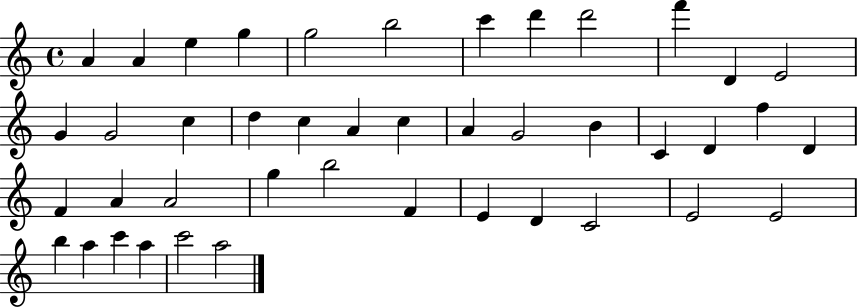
X:1
T:
M:C
L:1/8
K:C
A2 A2 e2 g2 | g4 b4 | c'2 d'2 d'4 | f'2 D2 E4 |
G2 G4 c2 | d2 c2 A2 c2 | A2 G4 B2 | C2 D2 f2 D2 |
F2 A2 A4 | g2 b4 F2 | E2 D2 C4 | E4 E4 |
b2 a2 c'2 a2 | c'4 a4 |]